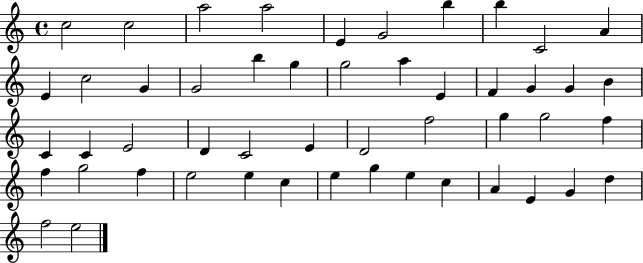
C5/h C5/h A5/h A5/h E4/q G4/h B5/q B5/q C4/h A4/q E4/q C5/h G4/q G4/h B5/q G5/q G5/h A5/q E4/q F4/q G4/q G4/q B4/q C4/q C4/q E4/h D4/q C4/h E4/q D4/h F5/h G5/q G5/h F5/q F5/q G5/h F5/q E5/h E5/q C5/q E5/q G5/q E5/q C5/q A4/q E4/q G4/q D5/q F5/h E5/h